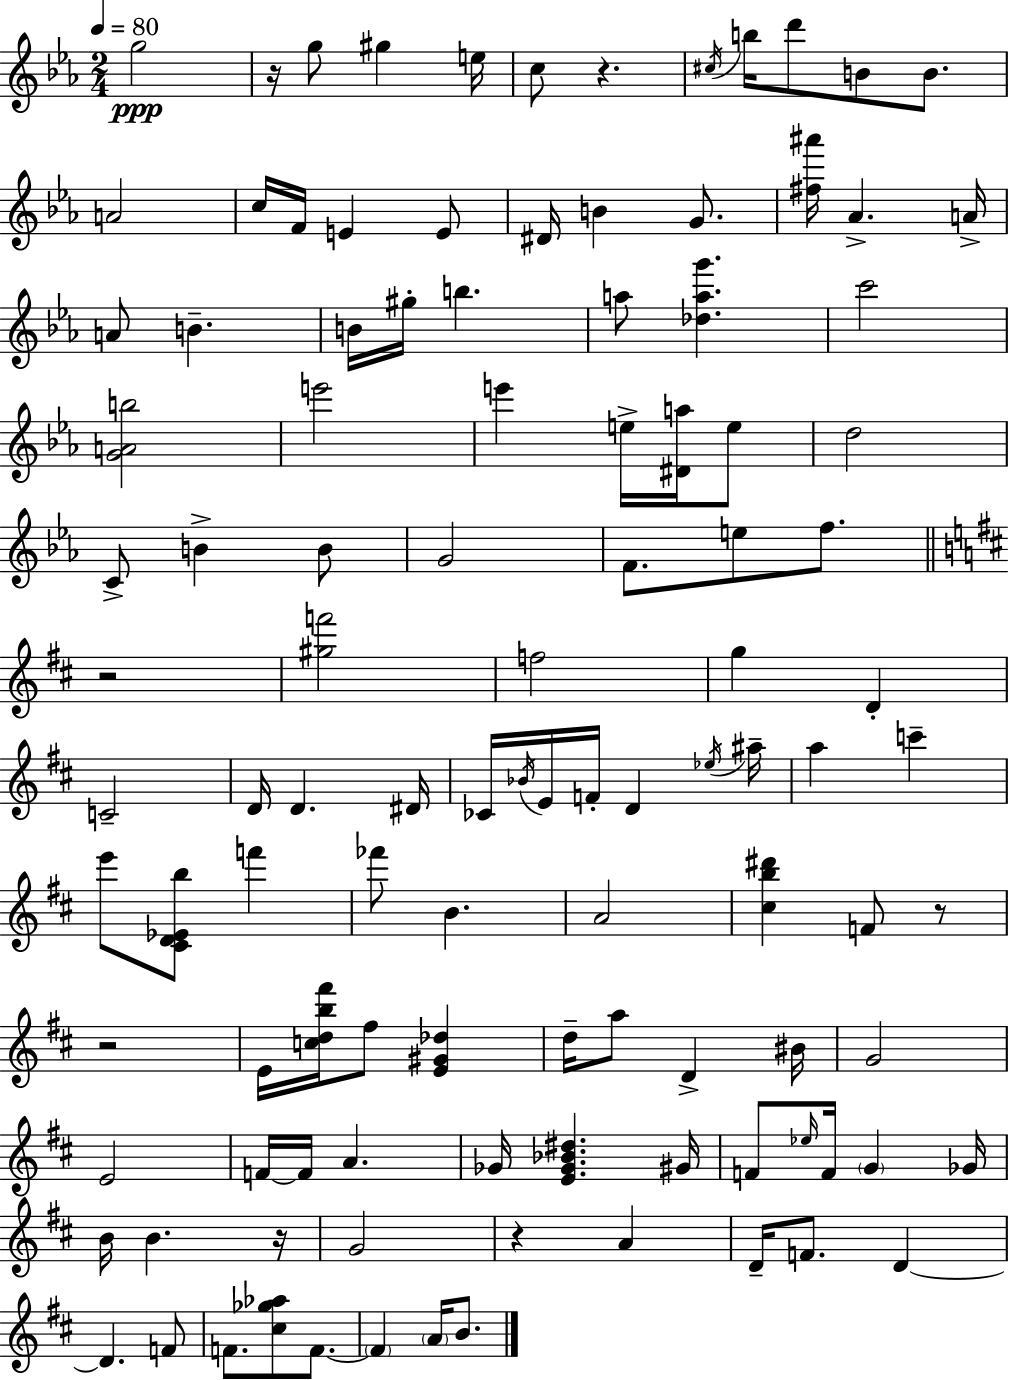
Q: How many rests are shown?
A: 7